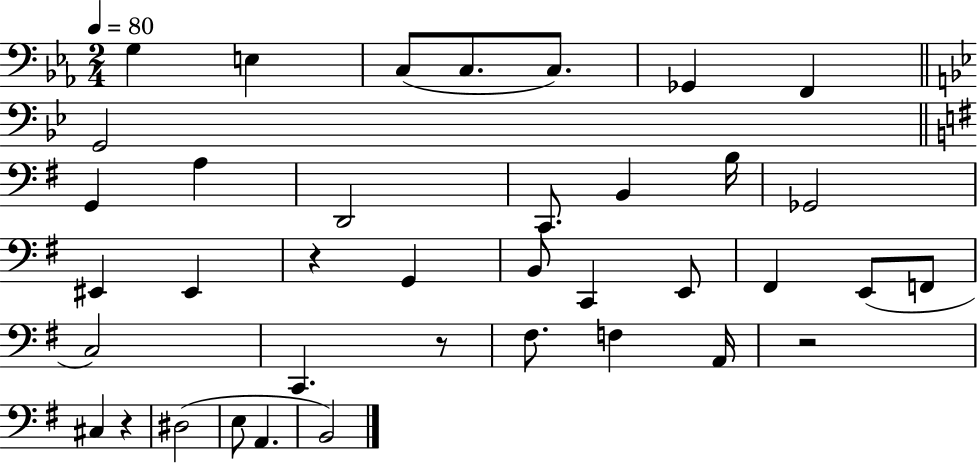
{
  \clef bass
  \numericTimeSignature
  \time 2/4
  \key ees \major
  \tempo 4 = 80
  g4 e4 | c8( c8. c8.) | ges,4 f,4 | \bar "||" \break \key bes \major g,2 | \bar "||" \break \key g \major g,4 a4 | d,2 | c,8. b,4 b16 | ges,2 | \break eis,4 eis,4 | r4 g,4 | b,8 c,4 e,8 | fis,4 e,8( f,8 | \break c2) | c,4. r8 | fis8. f4 a,16 | r2 | \break cis4 r4 | dis2( | e8 a,4. | b,2) | \break \bar "|."
}